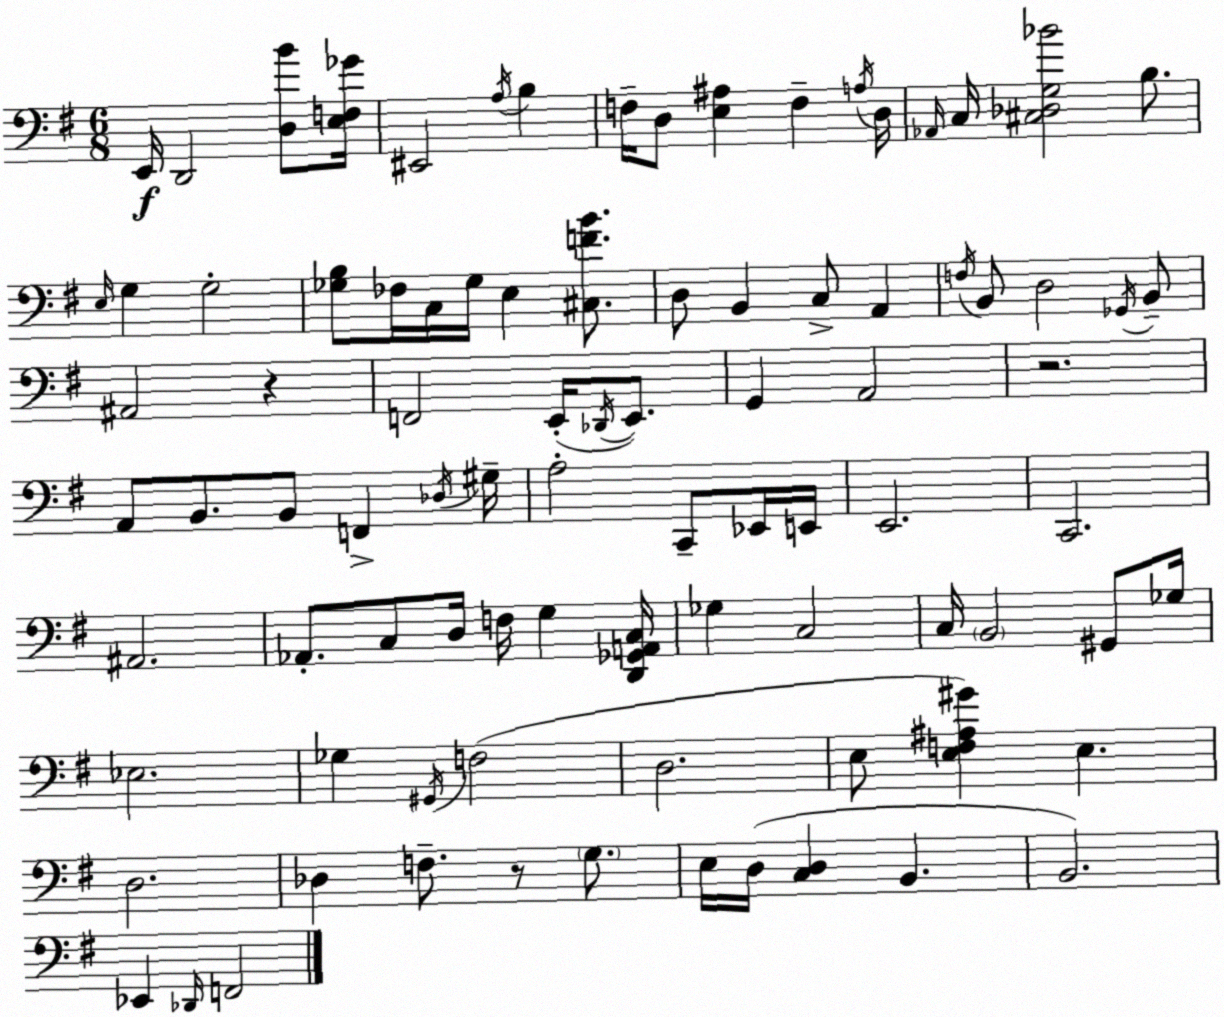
X:1
T:
M:6/8
L:1/8
K:Em clef=bass
!f!E,,/2 D,,4 [D,B] [E,=F,_G]/2 | ^E,,4 {/A,/2} B,2 | !tenuto!=F,/2 D, [E,^A,]2 !tenuto!=F,2 {/=A,/2} D,/2 | {_A,,/2} C,/2 [^C,_D,G,_B]4 =B,3/2 |
{E,/2} G,2 .G,4 | [_G,B,] _F,/2 C,/2 _G,/2 E,2 [^C,=FB]3/2 | D, B,,2 !accent!C, A,,2 | {/=F,/2} B,, D,4 {/_G,,/2} !tenuto!B,, |
^A,,4 z2 | =F,,4 (.E,,/2 {/_D,,/2} E,,3/2) | G,,2 A,,4 | z6 |
A,, B,,3/2 B,, !accent!=F,,2 {/_D,/2} !tenuto!^G,/2 | .A,4 !tenuto!C,, _E,,/2 =E,,/2 | E,,6 | C,,6 |
^A,,6 | ._A,,3/2 C, D,/2 =F,/2 G,2 [D,,_G,,=A,,C,]/2 | _G,2 C,4 | C,/2 B,,4 ^G,, _G,/2 |
_E,6 | _G,2 {/^G,,/2} (=F,4 | D,6 | E, [E,=F,^A,^G]2) E,3 |
D,6 | _D,2 !tenuto!=F,3/2 z G,3/2 | E,/2 (D,/2 [C,D,]2 B,,3 | B,,6) |
_E,,2 {_D,,/2} =F,,4 |]